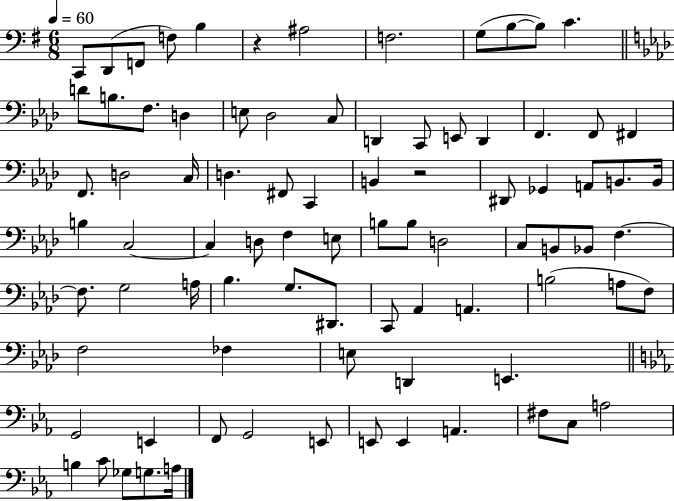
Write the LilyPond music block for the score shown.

{
  \clef bass
  \numericTimeSignature
  \time 6/8
  \key g \major
  \tempo 4 = 60
  c,8 d,8( f,8 f8) b4 | r4 ais2 | f2. | g8( b8~ b8) c'4. | \break \bar "||" \break \key aes \major d'8 b8. f8. d4 | e8 des2 c8 | d,4 c,8 e,8 d,4 | f,4. f,8 fis,4 | \break f,8. d2 c16 | d4. fis,8 c,4 | b,4 r2 | dis,8 ges,4 a,8 b,8. b,16 | \break b4 c2~ | c4 d8 f4 e8 | b8 b8 d2 | c8 b,8 bes,8 f4.~ | \break f8. g2 a16 | bes4. g8. dis,8. | c,8 aes,4 a,4. | b2( a8 f8) | \break f2 fes4 | e8 d,4 e,4. | \bar "||" \break \key ees \major g,2 e,4 | f,8 g,2 e,8 | e,8 e,4 a,4. | fis8 c8 a2 | \break b4 c'8 ges8 g8. a16 | \bar "|."
}